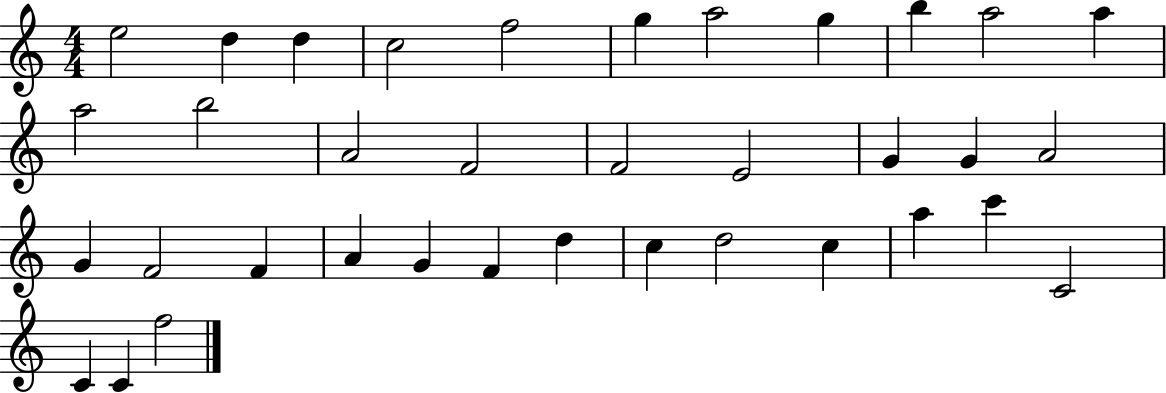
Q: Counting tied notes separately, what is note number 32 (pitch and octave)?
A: C6